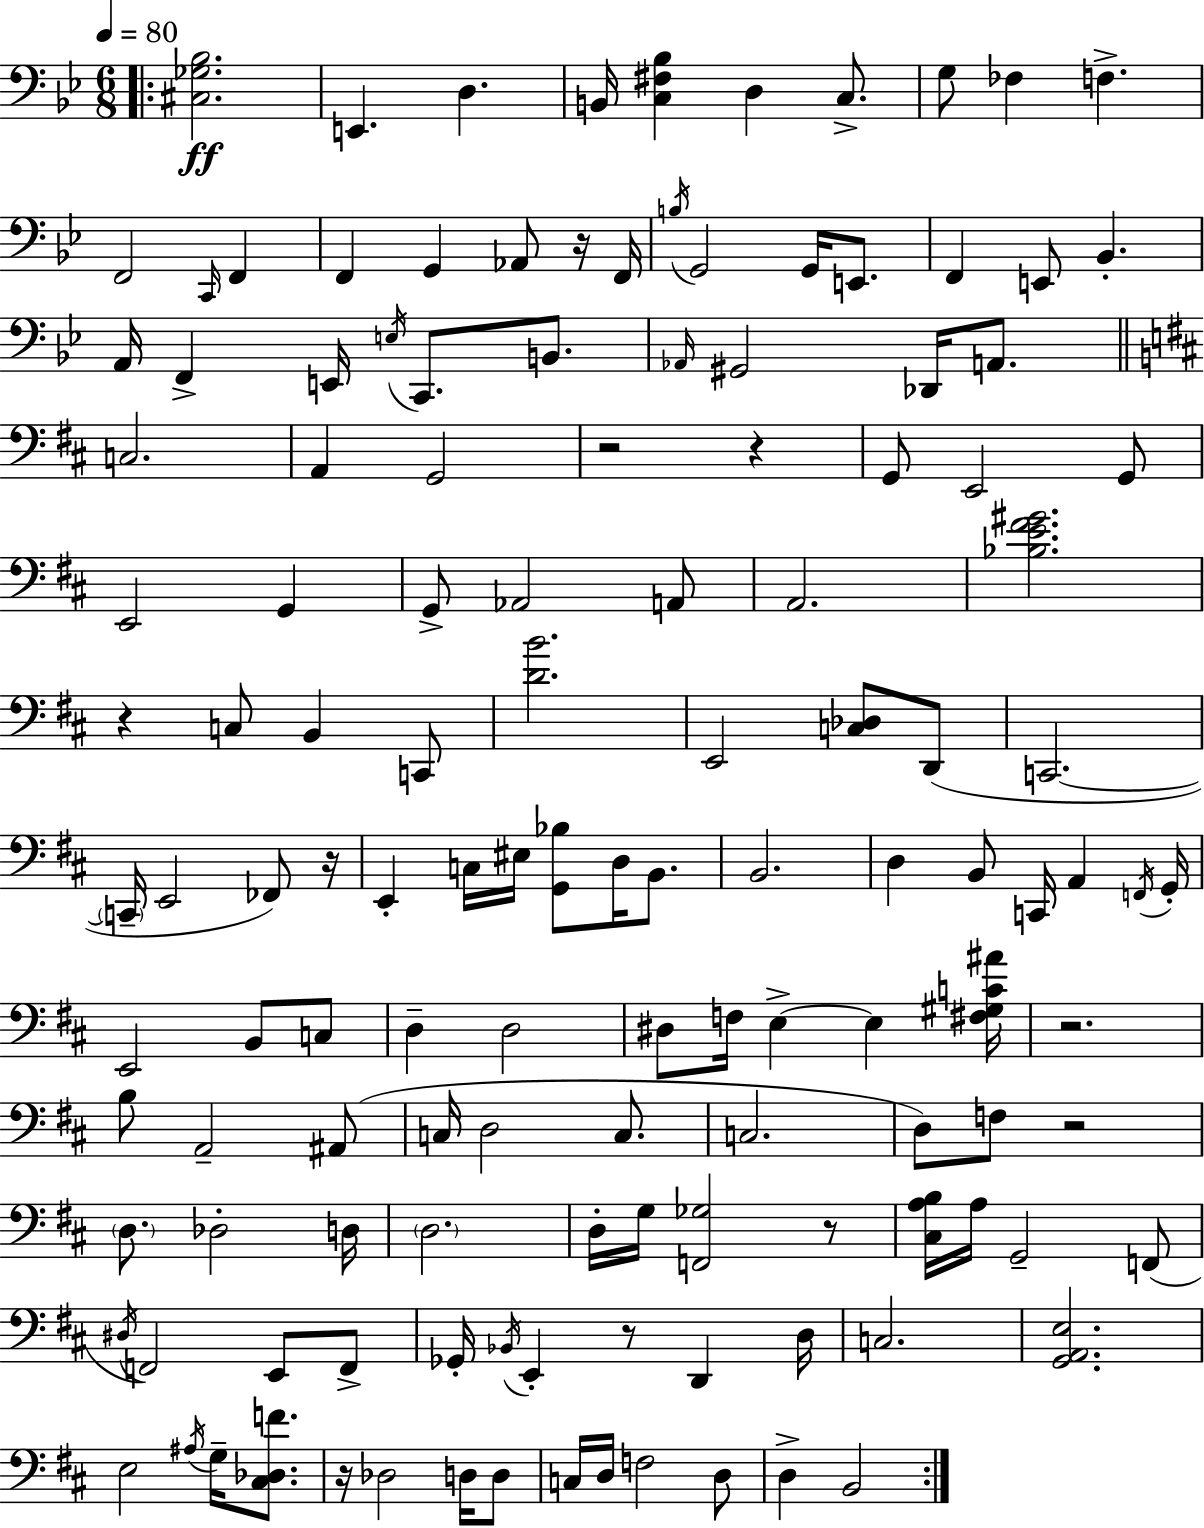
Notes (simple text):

[C#3,Gb3,Bb3]/h. E2/q. D3/q. B2/s [C3,F#3,Bb3]/q D3/q C3/e. G3/e Fb3/q F3/q. F2/h {C2/s} F2/q F2/q G2/q Ab2/e R/s F2/s {B3/s} G2/h G2/s E2/e. F2/q E2/e Bb2/q. A2/s F2/q E2/s {E3/s} C2/e. B2/e. {Ab2/s} G#2/h Db2/s A2/e. C3/h. A2/q G2/h R/h R/q G2/e E2/h G2/e E2/h G2/q G2/e Ab2/h A2/e A2/h. [Bb3,E4,F#4,G#4]/h. R/q C3/e B2/q C2/e [D4,B4]/h. E2/h [C3,Db3]/e D2/e C2/h. C2/s E2/h Fb2/e R/s E2/q C3/s E#3/s [G2,Bb3]/e D3/s B2/e. B2/h. D3/q B2/e C2/s A2/q {F2/s} G2/s E2/h B2/e C3/e D3/q D3/h D#3/e F3/s E3/q E3/q [F#3,G#3,C4,A#4]/s R/h. B3/e A2/h A#2/e C3/s D3/h C3/e. C3/h. D3/e F3/e R/h D3/e. Db3/h D3/s D3/h. D3/s G3/s [F2,Gb3]/h R/e [C#3,A3,B3]/s A3/s G2/h F2/e {D#3/s} F2/h E2/e F2/e Gb2/s {Bb2/s} E2/q R/e D2/q D3/s C3/h. [G2,A2,E3]/h. E3/h {A#3/s} G3/s [C#3,Db3,F4]/e. R/s Db3/h D3/s D3/e C3/s D3/s F3/h D3/e D3/q B2/h